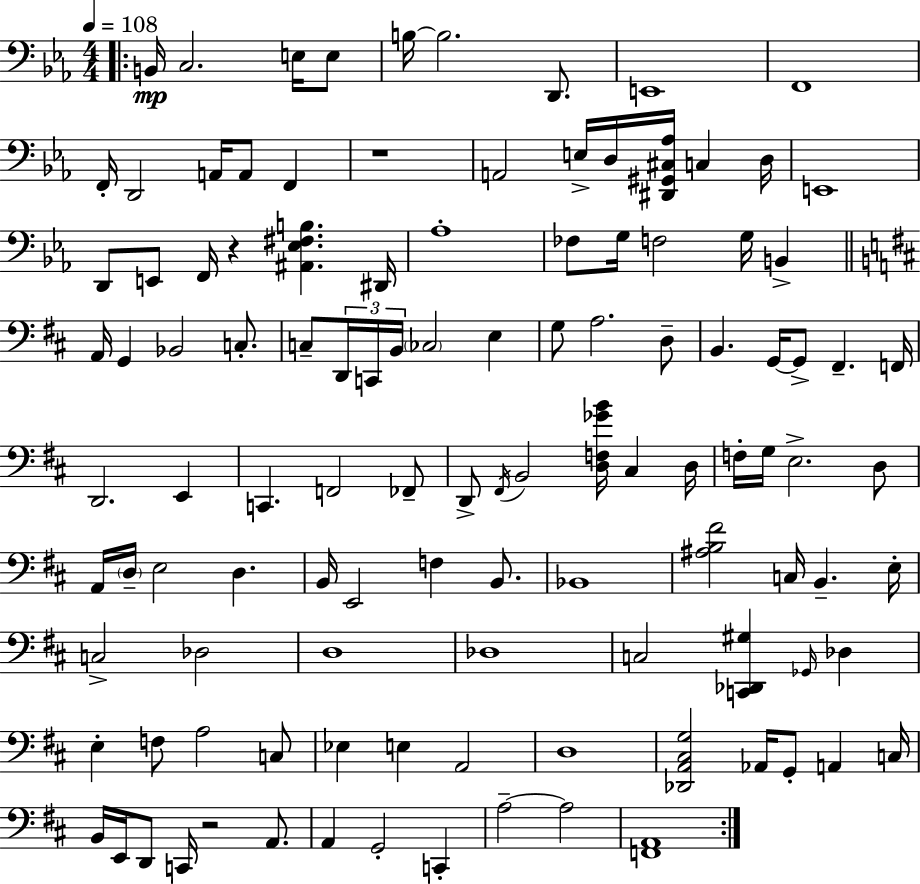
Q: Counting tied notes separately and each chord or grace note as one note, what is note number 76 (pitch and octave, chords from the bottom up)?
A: C3